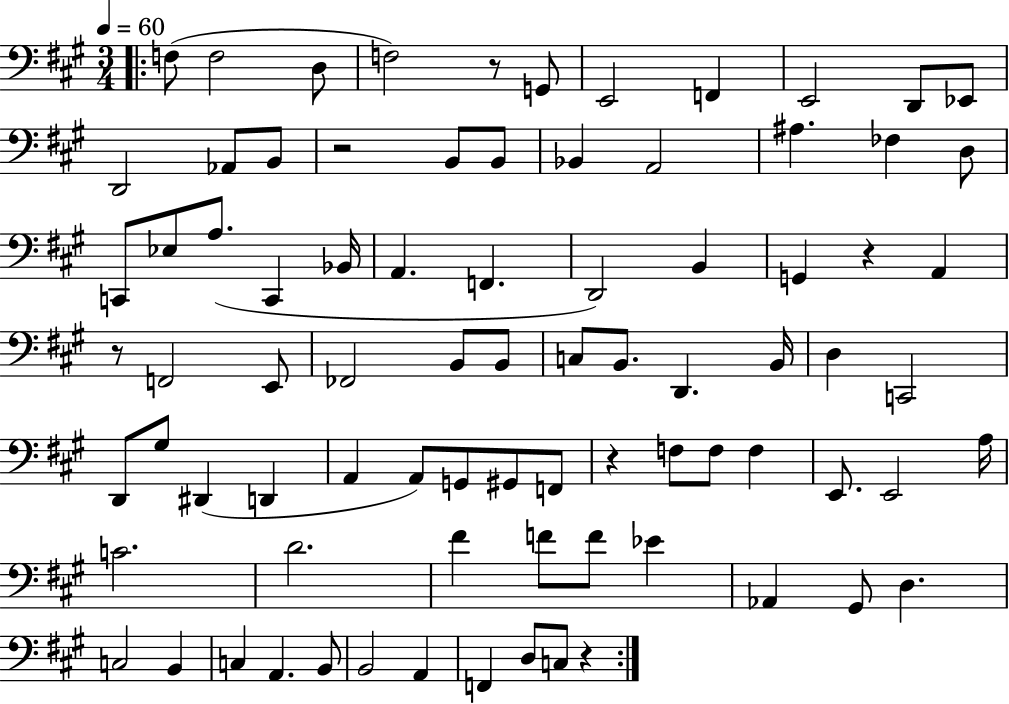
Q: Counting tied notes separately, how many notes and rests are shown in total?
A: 82